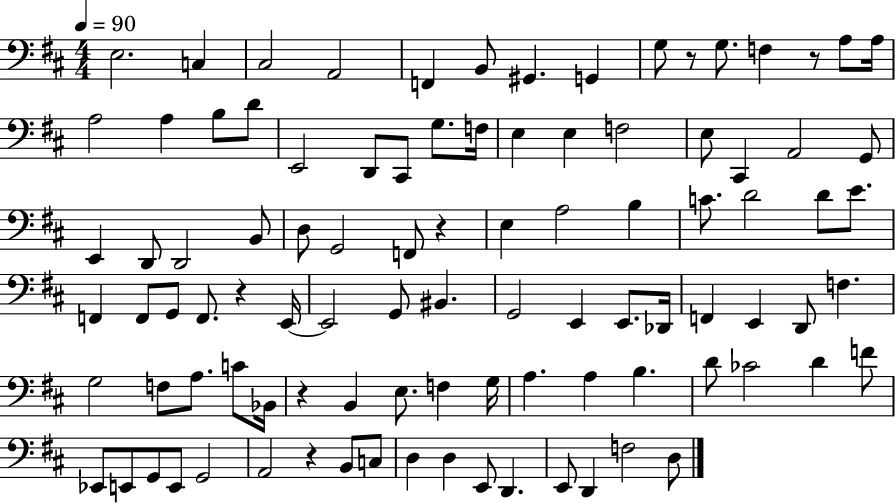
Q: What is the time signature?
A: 4/4